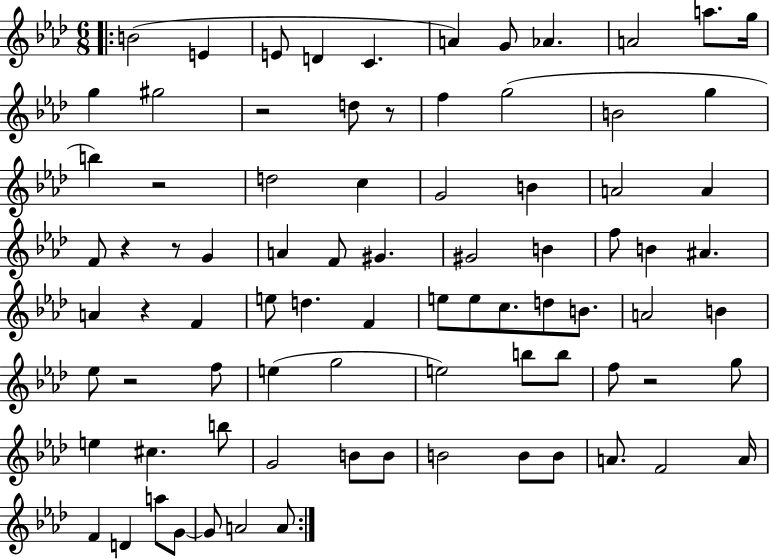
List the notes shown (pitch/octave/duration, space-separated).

B4/h E4/q E4/e D4/q C4/q. A4/q G4/e Ab4/q. A4/h A5/e. G5/s G5/q G#5/h R/h D5/e R/e F5/q G5/h B4/h G5/q B5/q R/h D5/h C5/q G4/h B4/q A4/h A4/q F4/e R/q R/e G4/q A4/q F4/e G#4/q. G#4/h B4/q F5/e B4/q A#4/q. A4/q R/q F4/q E5/e D5/q. F4/q E5/e E5/e C5/e. D5/e B4/e. A4/h B4/q Eb5/e R/h F5/e E5/q G5/h E5/h B5/e B5/e F5/e R/h G5/e E5/q C#5/q. B5/e G4/h B4/e B4/e B4/h B4/e B4/e A4/e. F4/h A4/s F4/q D4/q A5/e G4/e G4/e A4/h A4/e